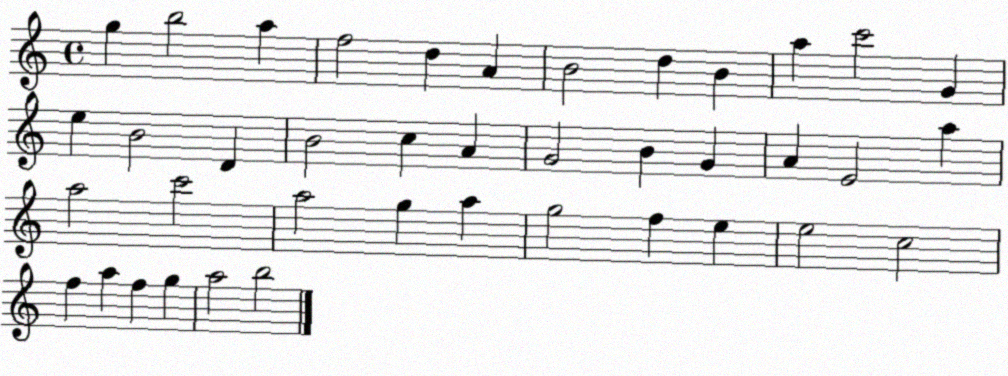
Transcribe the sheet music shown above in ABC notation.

X:1
T:
M:C
L:1/8
K:C
g2 b4 a2 | f4 d2 A2 | B4 d2 B2 | a2 c'4 G2 |
e2 B4 D2 | B4 c2 A2 | G4 B2 G2 | A2 E4 a2 |
a4 c'4 | a4 g2 a2 | g4 f2 e2 | e4 c4 |
f2 a2 f2 g2 | a4 b4 |]